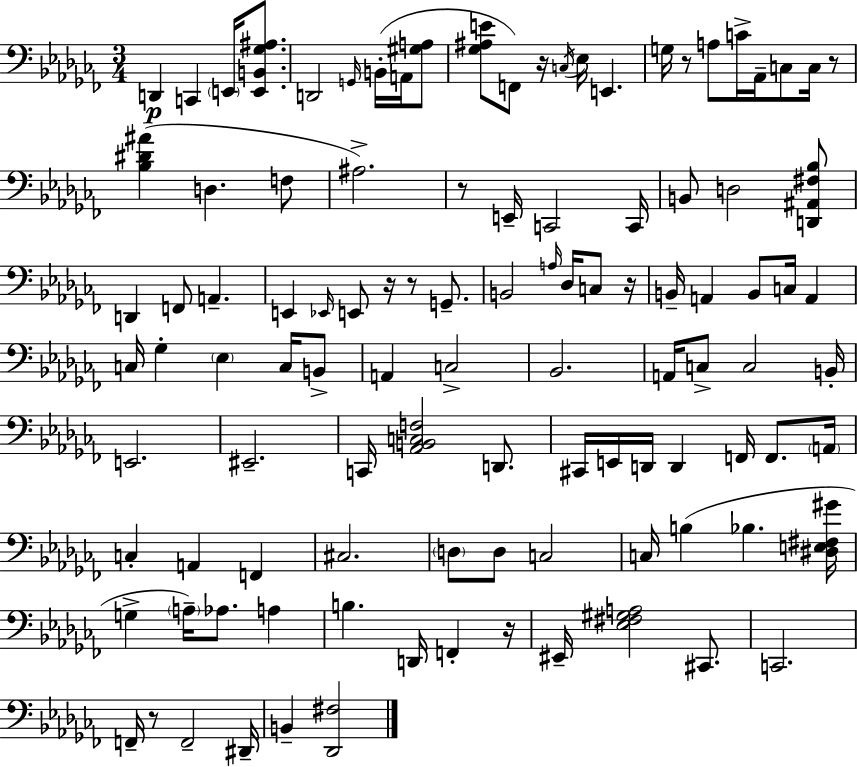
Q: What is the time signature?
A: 3/4